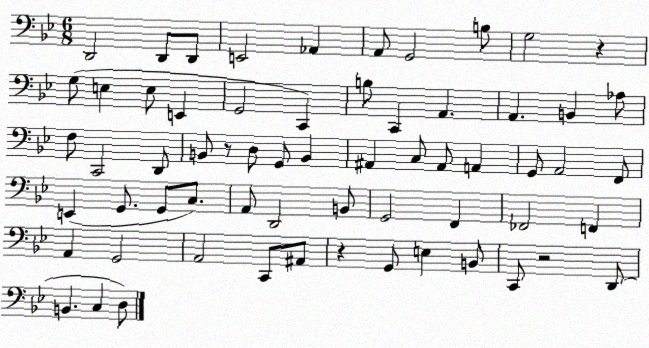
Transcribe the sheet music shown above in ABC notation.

X:1
T:
M:6/8
L:1/8
K:Bb clef=bass
D,,4 D,, D,, | =E,,4 _A,,2 | A,, G,,4 =B, | G,4 z2 |
(G, =E,2 =E, =E,,2 | G,,4 C,,2) | =B, C,,2 A,,3 | A,,3 =B,,2 _A, |
F, C,,4 D,, | =B,, z D, G,, =B,,2 | ^A,,2 C, ^A,, =A,,2 | G,, A,,4 F,, |
(=E,,2 G,,3/2 G,, C,3/2) | A,, D,,4 =B,, | G,,4 F,,2 | _F,,4 =F,,2 |
A,,2 G,,4 | A,,4 C,, ^A,, | z2 G,, =E,2 =B,, | C,, z4 (D,, |
=B,,3 C,2 D,) |]